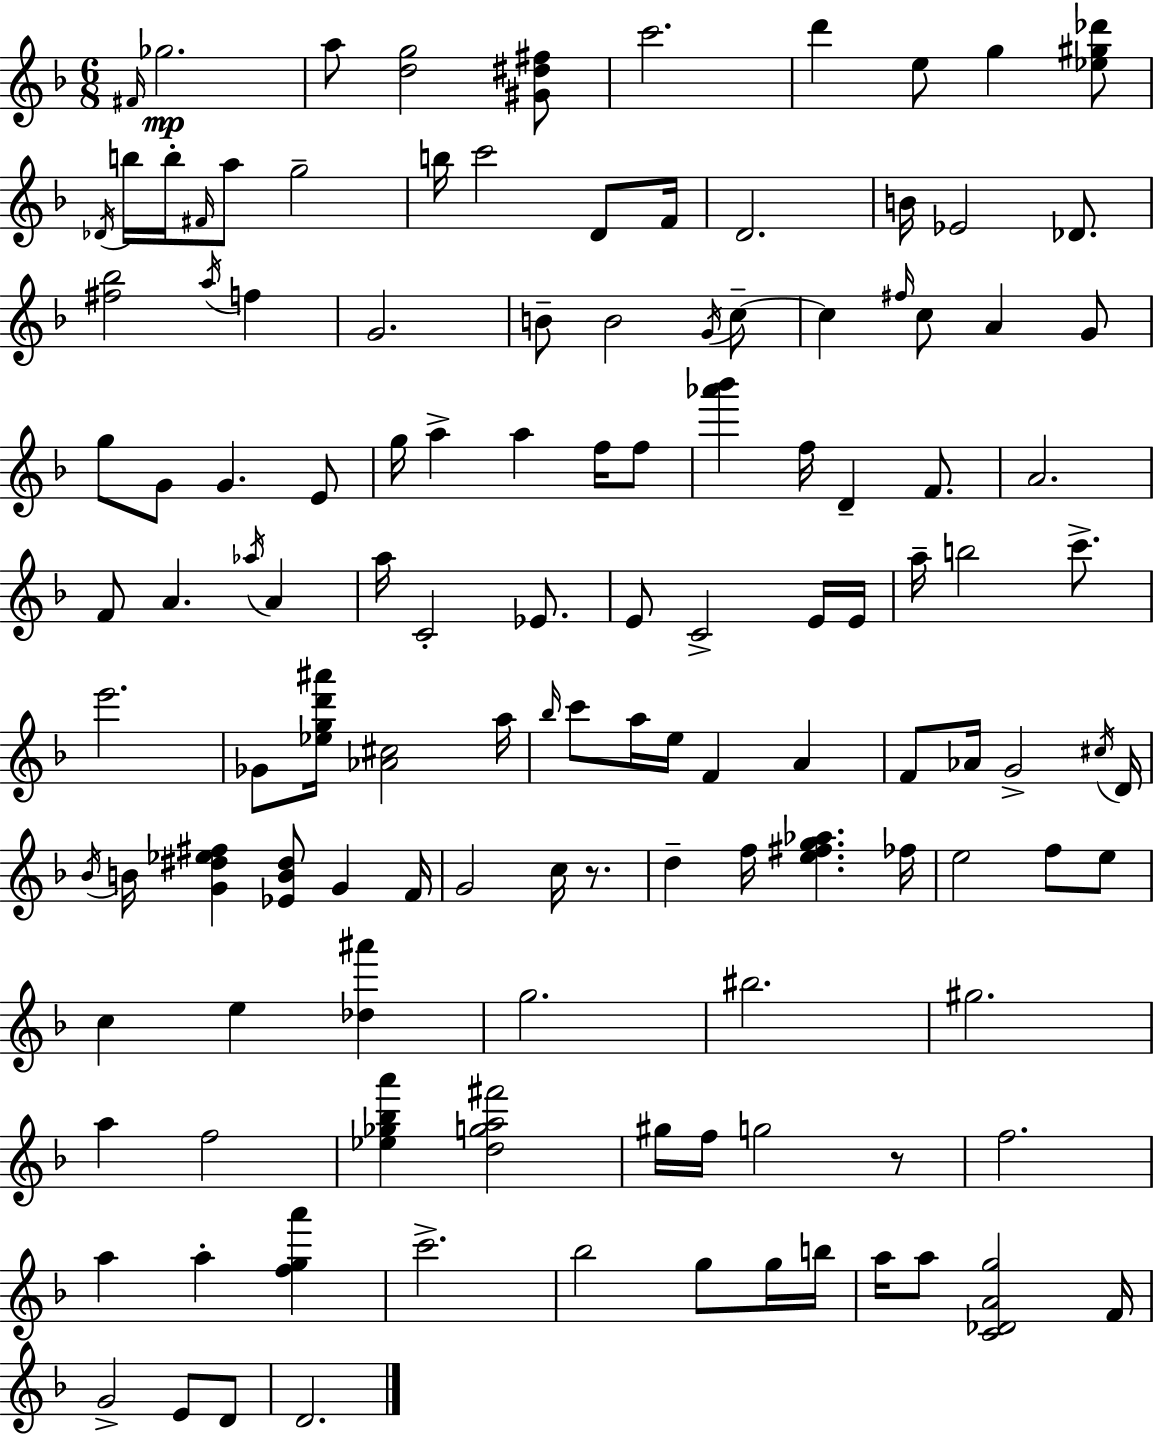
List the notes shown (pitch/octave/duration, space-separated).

{F#4/s} Gb5/h. A5/e [D5,G5]/h [G#4,D#5,F#5]/e C6/h. D6/q E5/e G5/q [Eb5,G#5,Db6]/e {Db4/s} B5/s B5/s {F#4/s} A5/e G5/h B5/s C6/h D4/e F4/s D4/h. B4/s Eb4/h Db4/e. [F#5,Bb5]/h {A5/s} F5/q G4/h. B4/e B4/h {G4/s} C5/e C5/q {F#5/s} C5/e A4/q G4/e G5/e G4/e G4/q. E4/e G5/s A5/q A5/q F5/s F5/e [Ab6,Bb6]/q F5/s D4/q F4/e. A4/h. F4/e A4/q. {Ab5/s} A4/q A5/s C4/h Eb4/e. E4/e C4/h E4/s E4/s A5/s B5/h C6/e. E6/h. Gb4/e [Eb5,G5,D6,A#6]/s [Ab4,C#5]/h A5/s {Bb5/s} C6/e A5/s E5/s F4/q A4/q F4/e Ab4/s G4/h {C#5/s} D4/s {Bb4/s} B4/s [G4,D#5,Eb5,F#5]/q [Eb4,B4,D#5]/e G4/q F4/s G4/h C5/s R/e. D5/q F5/s [E5,F#5,G5,Ab5]/q. Fb5/s E5/h F5/e E5/e C5/q E5/q [Db5,A#6]/q G5/h. B#5/h. G#5/h. A5/q F5/h [Eb5,Gb5,Bb5,A6]/q [D5,G5,A5,F#6]/h G#5/s F5/s G5/h R/e F5/h. A5/q A5/q [F5,G5,A6]/q C6/h. Bb5/h G5/e G5/s B5/s A5/s A5/e [C4,Db4,A4,G5]/h F4/s G4/h E4/e D4/e D4/h.